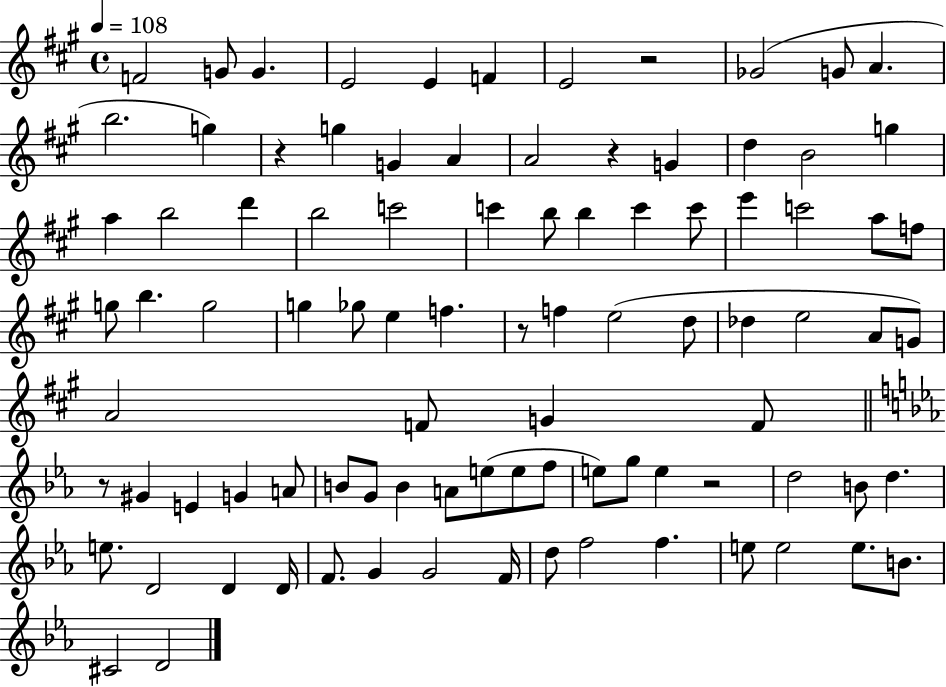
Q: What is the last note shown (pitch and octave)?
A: D4